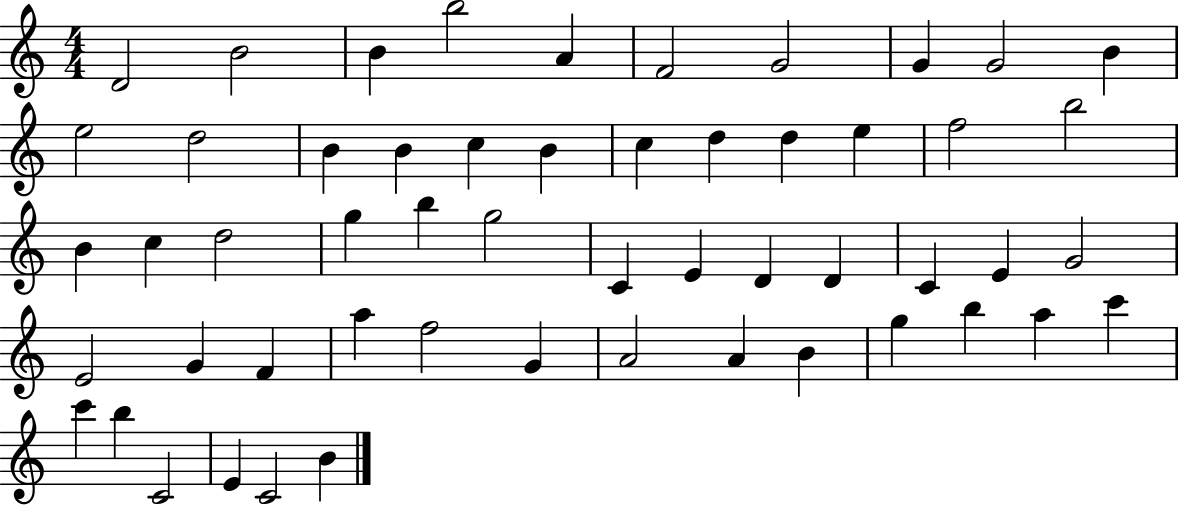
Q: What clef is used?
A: treble